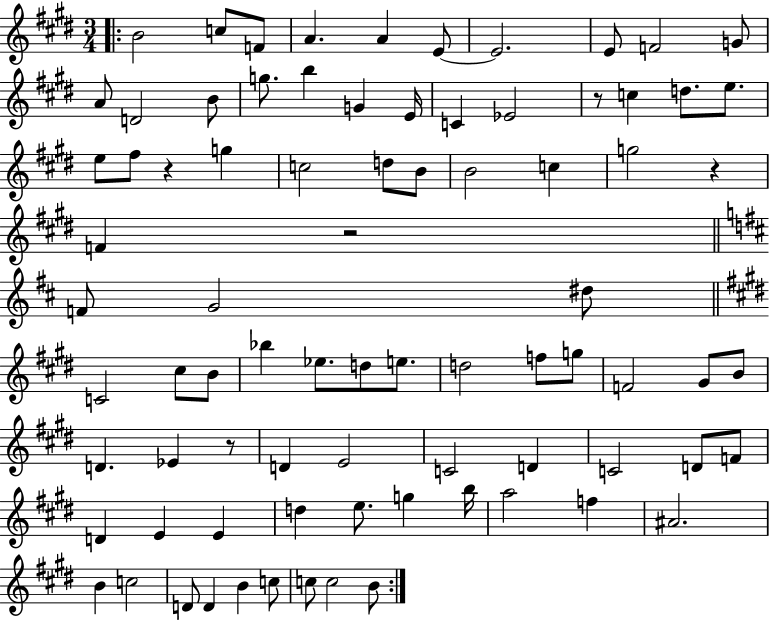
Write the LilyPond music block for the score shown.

{
  \clef treble
  \numericTimeSignature
  \time 3/4
  \key e \major
  \repeat volta 2 { \bar ".|:" b'2 c''8 f'8 | a'4. a'4 e'8~ | e'2. | e'8 f'2 g'8 | \break a'8 d'2 b'8 | g''8. b''4 g'4 e'16 | c'4 ees'2 | r8 c''4 d''8. e''8. | \break e''8 fis''8 r4 g''4 | c''2 d''8 b'8 | b'2 c''4 | g''2 r4 | \break f'4 r2 | \bar "||" \break \key b \minor f'8 g'2 dis''8 | \bar "||" \break \key e \major c'2 cis''8 b'8 | bes''4 ees''8. d''8 e''8. | d''2 f''8 g''8 | f'2 gis'8 b'8 | \break d'4. ees'4 r8 | d'4 e'2 | c'2 d'4 | c'2 d'8 f'8 | \break d'4 e'4 e'4 | d''4 e''8. g''4 b''16 | a''2 f''4 | ais'2. | \break b'4 c''2 | d'8 d'4 b'4 c''8 | c''8 c''2 b'8 | }
}